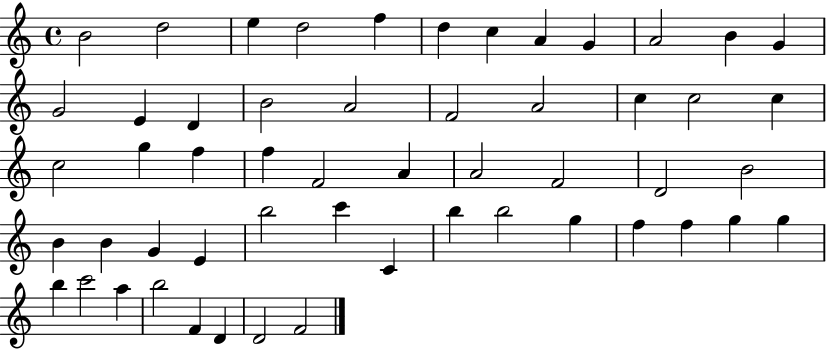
B4/h D5/h E5/q D5/h F5/q D5/q C5/q A4/q G4/q A4/h B4/q G4/q G4/h E4/q D4/q B4/h A4/h F4/h A4/h C5/q C5/h C5/q C5/h G5/q F5/q F5/q F4/h A4/q A4/h F4/h D4/h B4/h B4/q B4/q G4/q E4/q B5/h C6/q C4/q B5/q B5/h G5/q F5/q F5/q G5/q G5/q B5/q C6/h A5/q B5/h F4/q D4/q D4/h F4/h